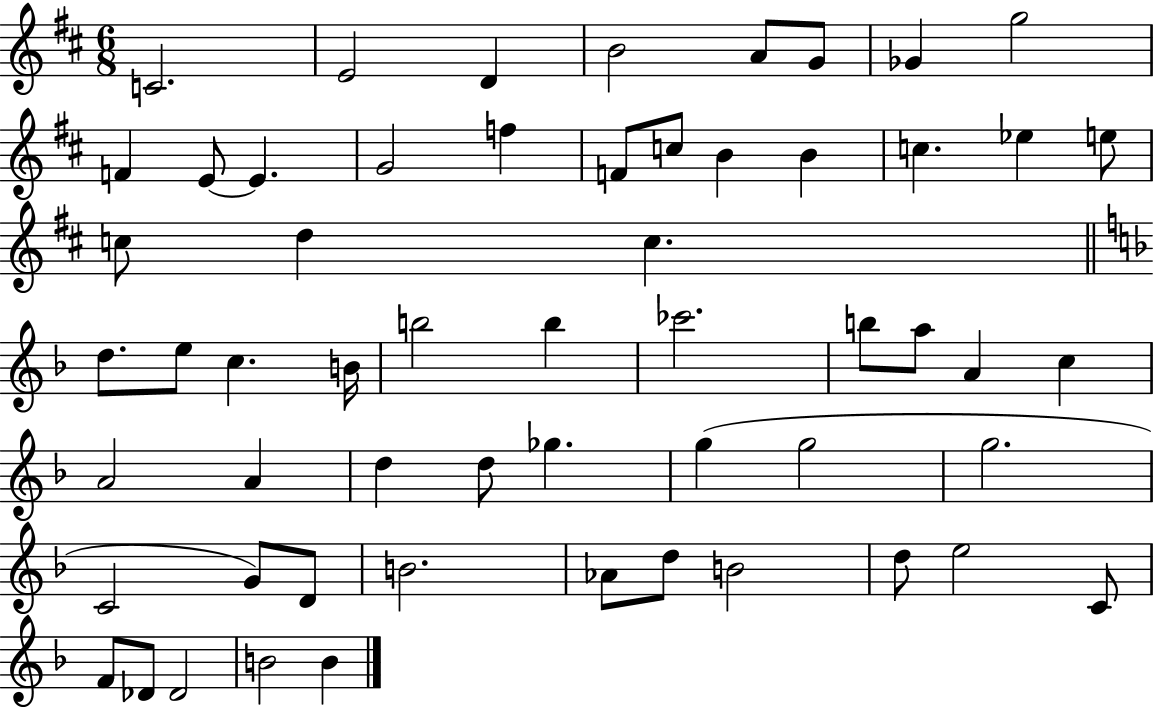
C4/h. E4/h D4/q B4/h A4/e G4/e Gb4/q G5/h F4/q E4/e E4/q. G4/h F5/q F4/e C5/e B4/q B4/q C5/q. Eb5/q E5/e C5/e D5/q C5/q. D5/e. E5/e C5/q. B4/s B5/h B5/q Cb6/h. B5/e A5/e A4/q C5/q A4/h A4/q D5/q D5/e Gb5/q. G5/q G5/h G5/h. C4/h G4/e D4/e B4/h. Ab4/e D5/e B4/h D5/e E5/h C4/e F4/e Db4/e Db4/h B4/h B4/q